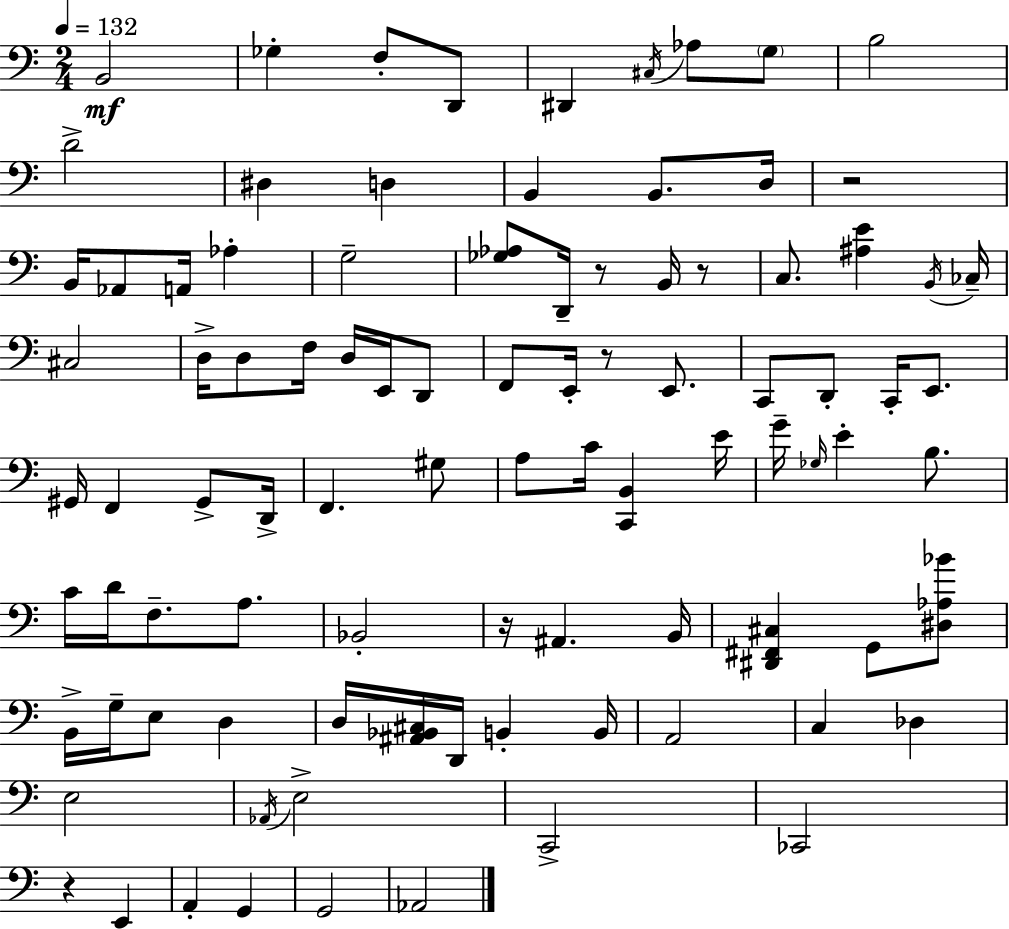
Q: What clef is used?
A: bass